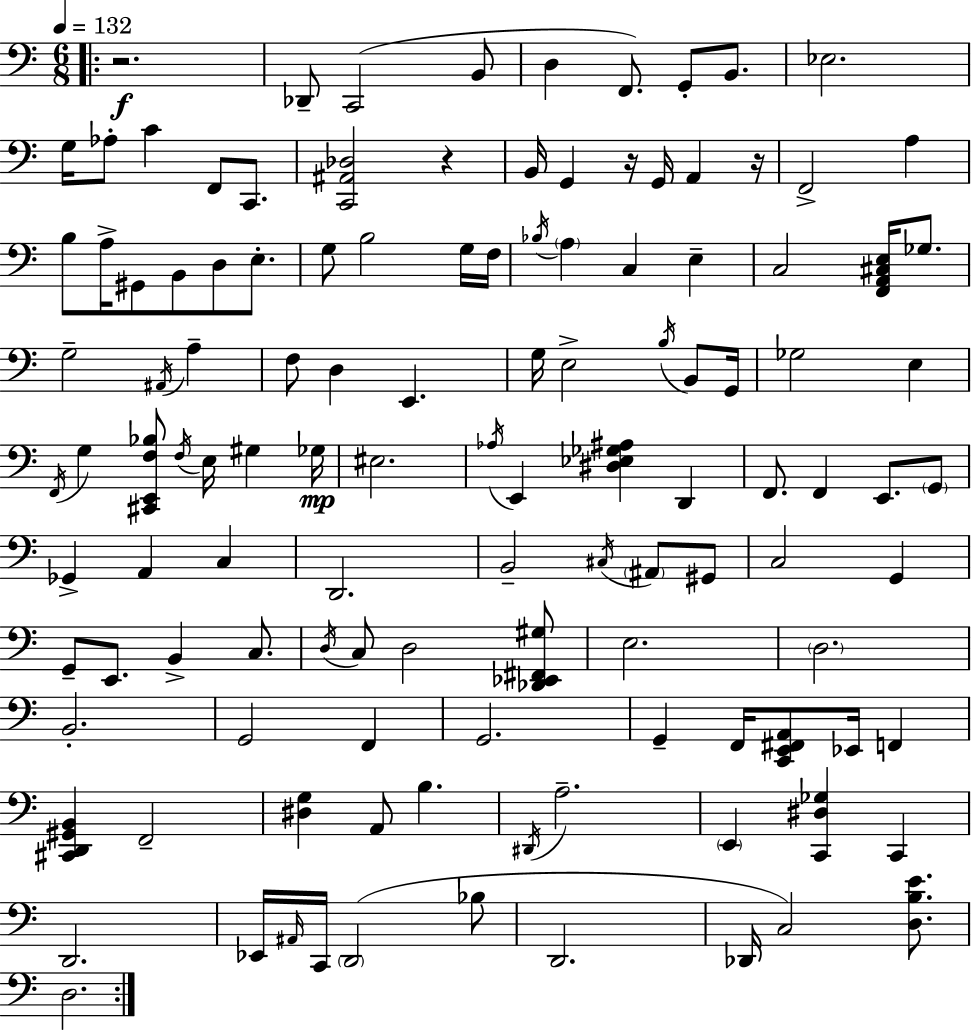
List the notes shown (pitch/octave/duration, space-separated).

R/h. Db2/e C2/h B2/e D3/q F2/e. G2/e B2/e. Eb3/h. G3/s Ab3/e C4/q F2/e C2/e. [C2,A#2,Db3]/h R/q B2/s G2/q R/s G2/s A2/q R/s F2/h A3/q B3/e A3/s G#2/e B2/e D3/e E3/e. G3/e B3/h G3/s F3/s {Bb3/s} A3/q C3/q E3/q C3/h [F2,A2,C#3,E3]/s Gb3/e. G3/h {A#2/s} A3/q F3/e D3/q E2/q. G3/s E3/h {B3/s} B2/e G2/s Gb3/h E3/q {F2/s} G3/q [C#2,E2,F3,Bb3]/e {F3/s} E3/s G#3/q Gb3/s E#3/h. {Ab3/s} E2/q [D#3,Eb3,Gb3,A#3]/q D2/q F2/e. F2/q E2/e. G2/e Gb2/q A2/q C3/q D2/h. B2/h {C#3/s} A#2/e G#2/e C3/h G2/q G2/e E2/e. B2/q C3/e. {D3/s} C3/e D3/h [Db2,Eb2,F#2,G#3]/e E3/h. D3/h. B2/h. G2/h F2/q G2/h. G2/q F2/s [C2,E2,F#2,A2]/e Eb2/s F2/q [C#2,D2,G#2,B2]/q F2/h [D#3,G3]/q A2/e B3/q. {D#2/s} A3/h. E2/q [C2,D#3,Gb3]/q C2/q D2/h. Eb2/s {A#2/s} C2/s D2/h Bb3/e D2/h. Db2/s C3/h [D3,B3,E4]/e. D3/h.